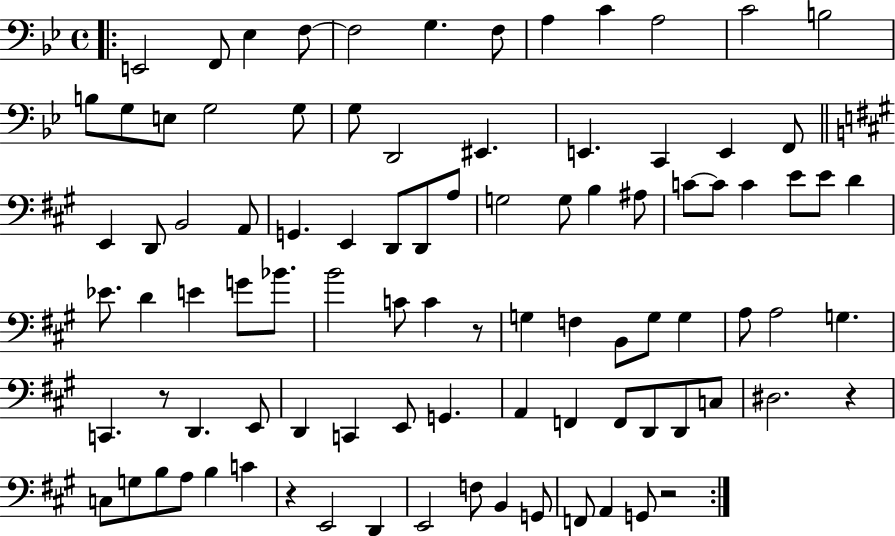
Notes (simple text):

E2/h F2/e Eb3/q F3/e F3/h G3/q. F3/e A3/q C4/q A3/h C4/h B3/h B3/e G3/e E3/e G3/h G3/e G3/e D2/h E#2/q. E2/q. C2/q E2/q F2/e E2/q D2/e B2/h A2/e G2/q. E2/q D2/e D2/e A3/e G3/h G3/e B3/q A#3/e C4/e C4/e C4/q E4/e E4/e D4/q Eb4/e. D4/q E4/q G4/e Bb4/e. B4/h C4/e C4/q R/e G3/q F3/q B2/e G3/e G3/q A3/e A3/h G3/q. C2/q. R/e D2/q. E2/e D2/q C2/q E2/e G2/q. A2/q F2/q F2/e D2/e D2/e C3/e D#3/h. R/q C3/e G3/e B3/e A3/e B3/q C4/q R/q E2/h D2/q E2/h F3/e B2/q G2/e F2/e A2/q G2/e R/h